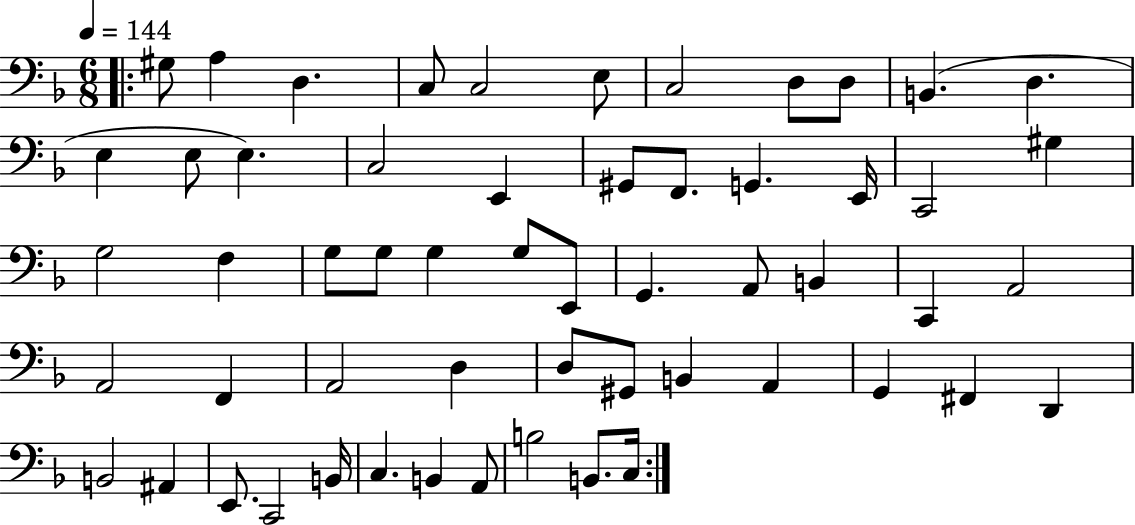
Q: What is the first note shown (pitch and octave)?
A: G#3